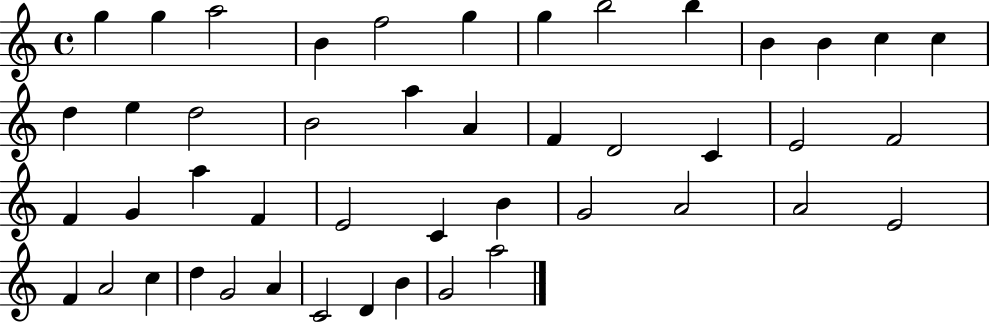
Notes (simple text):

G5/q G5/q A5/h B4/q F5/h G5/q G5/q B5/h B5/q B4/q B4/q C5/q C5/q D5/q E5/q D5/h B4/h A5/q A4/q F4/q D4/h C4/q E4/h F4/h F4/q G4/q A5/q F4/q E4/h C4/q B4/q G4/h A4/h A4/h E4/h F4/q A4/h C5/q D5/q G4/h A4/q C4/h D4/q B4/q G4/h A5/h